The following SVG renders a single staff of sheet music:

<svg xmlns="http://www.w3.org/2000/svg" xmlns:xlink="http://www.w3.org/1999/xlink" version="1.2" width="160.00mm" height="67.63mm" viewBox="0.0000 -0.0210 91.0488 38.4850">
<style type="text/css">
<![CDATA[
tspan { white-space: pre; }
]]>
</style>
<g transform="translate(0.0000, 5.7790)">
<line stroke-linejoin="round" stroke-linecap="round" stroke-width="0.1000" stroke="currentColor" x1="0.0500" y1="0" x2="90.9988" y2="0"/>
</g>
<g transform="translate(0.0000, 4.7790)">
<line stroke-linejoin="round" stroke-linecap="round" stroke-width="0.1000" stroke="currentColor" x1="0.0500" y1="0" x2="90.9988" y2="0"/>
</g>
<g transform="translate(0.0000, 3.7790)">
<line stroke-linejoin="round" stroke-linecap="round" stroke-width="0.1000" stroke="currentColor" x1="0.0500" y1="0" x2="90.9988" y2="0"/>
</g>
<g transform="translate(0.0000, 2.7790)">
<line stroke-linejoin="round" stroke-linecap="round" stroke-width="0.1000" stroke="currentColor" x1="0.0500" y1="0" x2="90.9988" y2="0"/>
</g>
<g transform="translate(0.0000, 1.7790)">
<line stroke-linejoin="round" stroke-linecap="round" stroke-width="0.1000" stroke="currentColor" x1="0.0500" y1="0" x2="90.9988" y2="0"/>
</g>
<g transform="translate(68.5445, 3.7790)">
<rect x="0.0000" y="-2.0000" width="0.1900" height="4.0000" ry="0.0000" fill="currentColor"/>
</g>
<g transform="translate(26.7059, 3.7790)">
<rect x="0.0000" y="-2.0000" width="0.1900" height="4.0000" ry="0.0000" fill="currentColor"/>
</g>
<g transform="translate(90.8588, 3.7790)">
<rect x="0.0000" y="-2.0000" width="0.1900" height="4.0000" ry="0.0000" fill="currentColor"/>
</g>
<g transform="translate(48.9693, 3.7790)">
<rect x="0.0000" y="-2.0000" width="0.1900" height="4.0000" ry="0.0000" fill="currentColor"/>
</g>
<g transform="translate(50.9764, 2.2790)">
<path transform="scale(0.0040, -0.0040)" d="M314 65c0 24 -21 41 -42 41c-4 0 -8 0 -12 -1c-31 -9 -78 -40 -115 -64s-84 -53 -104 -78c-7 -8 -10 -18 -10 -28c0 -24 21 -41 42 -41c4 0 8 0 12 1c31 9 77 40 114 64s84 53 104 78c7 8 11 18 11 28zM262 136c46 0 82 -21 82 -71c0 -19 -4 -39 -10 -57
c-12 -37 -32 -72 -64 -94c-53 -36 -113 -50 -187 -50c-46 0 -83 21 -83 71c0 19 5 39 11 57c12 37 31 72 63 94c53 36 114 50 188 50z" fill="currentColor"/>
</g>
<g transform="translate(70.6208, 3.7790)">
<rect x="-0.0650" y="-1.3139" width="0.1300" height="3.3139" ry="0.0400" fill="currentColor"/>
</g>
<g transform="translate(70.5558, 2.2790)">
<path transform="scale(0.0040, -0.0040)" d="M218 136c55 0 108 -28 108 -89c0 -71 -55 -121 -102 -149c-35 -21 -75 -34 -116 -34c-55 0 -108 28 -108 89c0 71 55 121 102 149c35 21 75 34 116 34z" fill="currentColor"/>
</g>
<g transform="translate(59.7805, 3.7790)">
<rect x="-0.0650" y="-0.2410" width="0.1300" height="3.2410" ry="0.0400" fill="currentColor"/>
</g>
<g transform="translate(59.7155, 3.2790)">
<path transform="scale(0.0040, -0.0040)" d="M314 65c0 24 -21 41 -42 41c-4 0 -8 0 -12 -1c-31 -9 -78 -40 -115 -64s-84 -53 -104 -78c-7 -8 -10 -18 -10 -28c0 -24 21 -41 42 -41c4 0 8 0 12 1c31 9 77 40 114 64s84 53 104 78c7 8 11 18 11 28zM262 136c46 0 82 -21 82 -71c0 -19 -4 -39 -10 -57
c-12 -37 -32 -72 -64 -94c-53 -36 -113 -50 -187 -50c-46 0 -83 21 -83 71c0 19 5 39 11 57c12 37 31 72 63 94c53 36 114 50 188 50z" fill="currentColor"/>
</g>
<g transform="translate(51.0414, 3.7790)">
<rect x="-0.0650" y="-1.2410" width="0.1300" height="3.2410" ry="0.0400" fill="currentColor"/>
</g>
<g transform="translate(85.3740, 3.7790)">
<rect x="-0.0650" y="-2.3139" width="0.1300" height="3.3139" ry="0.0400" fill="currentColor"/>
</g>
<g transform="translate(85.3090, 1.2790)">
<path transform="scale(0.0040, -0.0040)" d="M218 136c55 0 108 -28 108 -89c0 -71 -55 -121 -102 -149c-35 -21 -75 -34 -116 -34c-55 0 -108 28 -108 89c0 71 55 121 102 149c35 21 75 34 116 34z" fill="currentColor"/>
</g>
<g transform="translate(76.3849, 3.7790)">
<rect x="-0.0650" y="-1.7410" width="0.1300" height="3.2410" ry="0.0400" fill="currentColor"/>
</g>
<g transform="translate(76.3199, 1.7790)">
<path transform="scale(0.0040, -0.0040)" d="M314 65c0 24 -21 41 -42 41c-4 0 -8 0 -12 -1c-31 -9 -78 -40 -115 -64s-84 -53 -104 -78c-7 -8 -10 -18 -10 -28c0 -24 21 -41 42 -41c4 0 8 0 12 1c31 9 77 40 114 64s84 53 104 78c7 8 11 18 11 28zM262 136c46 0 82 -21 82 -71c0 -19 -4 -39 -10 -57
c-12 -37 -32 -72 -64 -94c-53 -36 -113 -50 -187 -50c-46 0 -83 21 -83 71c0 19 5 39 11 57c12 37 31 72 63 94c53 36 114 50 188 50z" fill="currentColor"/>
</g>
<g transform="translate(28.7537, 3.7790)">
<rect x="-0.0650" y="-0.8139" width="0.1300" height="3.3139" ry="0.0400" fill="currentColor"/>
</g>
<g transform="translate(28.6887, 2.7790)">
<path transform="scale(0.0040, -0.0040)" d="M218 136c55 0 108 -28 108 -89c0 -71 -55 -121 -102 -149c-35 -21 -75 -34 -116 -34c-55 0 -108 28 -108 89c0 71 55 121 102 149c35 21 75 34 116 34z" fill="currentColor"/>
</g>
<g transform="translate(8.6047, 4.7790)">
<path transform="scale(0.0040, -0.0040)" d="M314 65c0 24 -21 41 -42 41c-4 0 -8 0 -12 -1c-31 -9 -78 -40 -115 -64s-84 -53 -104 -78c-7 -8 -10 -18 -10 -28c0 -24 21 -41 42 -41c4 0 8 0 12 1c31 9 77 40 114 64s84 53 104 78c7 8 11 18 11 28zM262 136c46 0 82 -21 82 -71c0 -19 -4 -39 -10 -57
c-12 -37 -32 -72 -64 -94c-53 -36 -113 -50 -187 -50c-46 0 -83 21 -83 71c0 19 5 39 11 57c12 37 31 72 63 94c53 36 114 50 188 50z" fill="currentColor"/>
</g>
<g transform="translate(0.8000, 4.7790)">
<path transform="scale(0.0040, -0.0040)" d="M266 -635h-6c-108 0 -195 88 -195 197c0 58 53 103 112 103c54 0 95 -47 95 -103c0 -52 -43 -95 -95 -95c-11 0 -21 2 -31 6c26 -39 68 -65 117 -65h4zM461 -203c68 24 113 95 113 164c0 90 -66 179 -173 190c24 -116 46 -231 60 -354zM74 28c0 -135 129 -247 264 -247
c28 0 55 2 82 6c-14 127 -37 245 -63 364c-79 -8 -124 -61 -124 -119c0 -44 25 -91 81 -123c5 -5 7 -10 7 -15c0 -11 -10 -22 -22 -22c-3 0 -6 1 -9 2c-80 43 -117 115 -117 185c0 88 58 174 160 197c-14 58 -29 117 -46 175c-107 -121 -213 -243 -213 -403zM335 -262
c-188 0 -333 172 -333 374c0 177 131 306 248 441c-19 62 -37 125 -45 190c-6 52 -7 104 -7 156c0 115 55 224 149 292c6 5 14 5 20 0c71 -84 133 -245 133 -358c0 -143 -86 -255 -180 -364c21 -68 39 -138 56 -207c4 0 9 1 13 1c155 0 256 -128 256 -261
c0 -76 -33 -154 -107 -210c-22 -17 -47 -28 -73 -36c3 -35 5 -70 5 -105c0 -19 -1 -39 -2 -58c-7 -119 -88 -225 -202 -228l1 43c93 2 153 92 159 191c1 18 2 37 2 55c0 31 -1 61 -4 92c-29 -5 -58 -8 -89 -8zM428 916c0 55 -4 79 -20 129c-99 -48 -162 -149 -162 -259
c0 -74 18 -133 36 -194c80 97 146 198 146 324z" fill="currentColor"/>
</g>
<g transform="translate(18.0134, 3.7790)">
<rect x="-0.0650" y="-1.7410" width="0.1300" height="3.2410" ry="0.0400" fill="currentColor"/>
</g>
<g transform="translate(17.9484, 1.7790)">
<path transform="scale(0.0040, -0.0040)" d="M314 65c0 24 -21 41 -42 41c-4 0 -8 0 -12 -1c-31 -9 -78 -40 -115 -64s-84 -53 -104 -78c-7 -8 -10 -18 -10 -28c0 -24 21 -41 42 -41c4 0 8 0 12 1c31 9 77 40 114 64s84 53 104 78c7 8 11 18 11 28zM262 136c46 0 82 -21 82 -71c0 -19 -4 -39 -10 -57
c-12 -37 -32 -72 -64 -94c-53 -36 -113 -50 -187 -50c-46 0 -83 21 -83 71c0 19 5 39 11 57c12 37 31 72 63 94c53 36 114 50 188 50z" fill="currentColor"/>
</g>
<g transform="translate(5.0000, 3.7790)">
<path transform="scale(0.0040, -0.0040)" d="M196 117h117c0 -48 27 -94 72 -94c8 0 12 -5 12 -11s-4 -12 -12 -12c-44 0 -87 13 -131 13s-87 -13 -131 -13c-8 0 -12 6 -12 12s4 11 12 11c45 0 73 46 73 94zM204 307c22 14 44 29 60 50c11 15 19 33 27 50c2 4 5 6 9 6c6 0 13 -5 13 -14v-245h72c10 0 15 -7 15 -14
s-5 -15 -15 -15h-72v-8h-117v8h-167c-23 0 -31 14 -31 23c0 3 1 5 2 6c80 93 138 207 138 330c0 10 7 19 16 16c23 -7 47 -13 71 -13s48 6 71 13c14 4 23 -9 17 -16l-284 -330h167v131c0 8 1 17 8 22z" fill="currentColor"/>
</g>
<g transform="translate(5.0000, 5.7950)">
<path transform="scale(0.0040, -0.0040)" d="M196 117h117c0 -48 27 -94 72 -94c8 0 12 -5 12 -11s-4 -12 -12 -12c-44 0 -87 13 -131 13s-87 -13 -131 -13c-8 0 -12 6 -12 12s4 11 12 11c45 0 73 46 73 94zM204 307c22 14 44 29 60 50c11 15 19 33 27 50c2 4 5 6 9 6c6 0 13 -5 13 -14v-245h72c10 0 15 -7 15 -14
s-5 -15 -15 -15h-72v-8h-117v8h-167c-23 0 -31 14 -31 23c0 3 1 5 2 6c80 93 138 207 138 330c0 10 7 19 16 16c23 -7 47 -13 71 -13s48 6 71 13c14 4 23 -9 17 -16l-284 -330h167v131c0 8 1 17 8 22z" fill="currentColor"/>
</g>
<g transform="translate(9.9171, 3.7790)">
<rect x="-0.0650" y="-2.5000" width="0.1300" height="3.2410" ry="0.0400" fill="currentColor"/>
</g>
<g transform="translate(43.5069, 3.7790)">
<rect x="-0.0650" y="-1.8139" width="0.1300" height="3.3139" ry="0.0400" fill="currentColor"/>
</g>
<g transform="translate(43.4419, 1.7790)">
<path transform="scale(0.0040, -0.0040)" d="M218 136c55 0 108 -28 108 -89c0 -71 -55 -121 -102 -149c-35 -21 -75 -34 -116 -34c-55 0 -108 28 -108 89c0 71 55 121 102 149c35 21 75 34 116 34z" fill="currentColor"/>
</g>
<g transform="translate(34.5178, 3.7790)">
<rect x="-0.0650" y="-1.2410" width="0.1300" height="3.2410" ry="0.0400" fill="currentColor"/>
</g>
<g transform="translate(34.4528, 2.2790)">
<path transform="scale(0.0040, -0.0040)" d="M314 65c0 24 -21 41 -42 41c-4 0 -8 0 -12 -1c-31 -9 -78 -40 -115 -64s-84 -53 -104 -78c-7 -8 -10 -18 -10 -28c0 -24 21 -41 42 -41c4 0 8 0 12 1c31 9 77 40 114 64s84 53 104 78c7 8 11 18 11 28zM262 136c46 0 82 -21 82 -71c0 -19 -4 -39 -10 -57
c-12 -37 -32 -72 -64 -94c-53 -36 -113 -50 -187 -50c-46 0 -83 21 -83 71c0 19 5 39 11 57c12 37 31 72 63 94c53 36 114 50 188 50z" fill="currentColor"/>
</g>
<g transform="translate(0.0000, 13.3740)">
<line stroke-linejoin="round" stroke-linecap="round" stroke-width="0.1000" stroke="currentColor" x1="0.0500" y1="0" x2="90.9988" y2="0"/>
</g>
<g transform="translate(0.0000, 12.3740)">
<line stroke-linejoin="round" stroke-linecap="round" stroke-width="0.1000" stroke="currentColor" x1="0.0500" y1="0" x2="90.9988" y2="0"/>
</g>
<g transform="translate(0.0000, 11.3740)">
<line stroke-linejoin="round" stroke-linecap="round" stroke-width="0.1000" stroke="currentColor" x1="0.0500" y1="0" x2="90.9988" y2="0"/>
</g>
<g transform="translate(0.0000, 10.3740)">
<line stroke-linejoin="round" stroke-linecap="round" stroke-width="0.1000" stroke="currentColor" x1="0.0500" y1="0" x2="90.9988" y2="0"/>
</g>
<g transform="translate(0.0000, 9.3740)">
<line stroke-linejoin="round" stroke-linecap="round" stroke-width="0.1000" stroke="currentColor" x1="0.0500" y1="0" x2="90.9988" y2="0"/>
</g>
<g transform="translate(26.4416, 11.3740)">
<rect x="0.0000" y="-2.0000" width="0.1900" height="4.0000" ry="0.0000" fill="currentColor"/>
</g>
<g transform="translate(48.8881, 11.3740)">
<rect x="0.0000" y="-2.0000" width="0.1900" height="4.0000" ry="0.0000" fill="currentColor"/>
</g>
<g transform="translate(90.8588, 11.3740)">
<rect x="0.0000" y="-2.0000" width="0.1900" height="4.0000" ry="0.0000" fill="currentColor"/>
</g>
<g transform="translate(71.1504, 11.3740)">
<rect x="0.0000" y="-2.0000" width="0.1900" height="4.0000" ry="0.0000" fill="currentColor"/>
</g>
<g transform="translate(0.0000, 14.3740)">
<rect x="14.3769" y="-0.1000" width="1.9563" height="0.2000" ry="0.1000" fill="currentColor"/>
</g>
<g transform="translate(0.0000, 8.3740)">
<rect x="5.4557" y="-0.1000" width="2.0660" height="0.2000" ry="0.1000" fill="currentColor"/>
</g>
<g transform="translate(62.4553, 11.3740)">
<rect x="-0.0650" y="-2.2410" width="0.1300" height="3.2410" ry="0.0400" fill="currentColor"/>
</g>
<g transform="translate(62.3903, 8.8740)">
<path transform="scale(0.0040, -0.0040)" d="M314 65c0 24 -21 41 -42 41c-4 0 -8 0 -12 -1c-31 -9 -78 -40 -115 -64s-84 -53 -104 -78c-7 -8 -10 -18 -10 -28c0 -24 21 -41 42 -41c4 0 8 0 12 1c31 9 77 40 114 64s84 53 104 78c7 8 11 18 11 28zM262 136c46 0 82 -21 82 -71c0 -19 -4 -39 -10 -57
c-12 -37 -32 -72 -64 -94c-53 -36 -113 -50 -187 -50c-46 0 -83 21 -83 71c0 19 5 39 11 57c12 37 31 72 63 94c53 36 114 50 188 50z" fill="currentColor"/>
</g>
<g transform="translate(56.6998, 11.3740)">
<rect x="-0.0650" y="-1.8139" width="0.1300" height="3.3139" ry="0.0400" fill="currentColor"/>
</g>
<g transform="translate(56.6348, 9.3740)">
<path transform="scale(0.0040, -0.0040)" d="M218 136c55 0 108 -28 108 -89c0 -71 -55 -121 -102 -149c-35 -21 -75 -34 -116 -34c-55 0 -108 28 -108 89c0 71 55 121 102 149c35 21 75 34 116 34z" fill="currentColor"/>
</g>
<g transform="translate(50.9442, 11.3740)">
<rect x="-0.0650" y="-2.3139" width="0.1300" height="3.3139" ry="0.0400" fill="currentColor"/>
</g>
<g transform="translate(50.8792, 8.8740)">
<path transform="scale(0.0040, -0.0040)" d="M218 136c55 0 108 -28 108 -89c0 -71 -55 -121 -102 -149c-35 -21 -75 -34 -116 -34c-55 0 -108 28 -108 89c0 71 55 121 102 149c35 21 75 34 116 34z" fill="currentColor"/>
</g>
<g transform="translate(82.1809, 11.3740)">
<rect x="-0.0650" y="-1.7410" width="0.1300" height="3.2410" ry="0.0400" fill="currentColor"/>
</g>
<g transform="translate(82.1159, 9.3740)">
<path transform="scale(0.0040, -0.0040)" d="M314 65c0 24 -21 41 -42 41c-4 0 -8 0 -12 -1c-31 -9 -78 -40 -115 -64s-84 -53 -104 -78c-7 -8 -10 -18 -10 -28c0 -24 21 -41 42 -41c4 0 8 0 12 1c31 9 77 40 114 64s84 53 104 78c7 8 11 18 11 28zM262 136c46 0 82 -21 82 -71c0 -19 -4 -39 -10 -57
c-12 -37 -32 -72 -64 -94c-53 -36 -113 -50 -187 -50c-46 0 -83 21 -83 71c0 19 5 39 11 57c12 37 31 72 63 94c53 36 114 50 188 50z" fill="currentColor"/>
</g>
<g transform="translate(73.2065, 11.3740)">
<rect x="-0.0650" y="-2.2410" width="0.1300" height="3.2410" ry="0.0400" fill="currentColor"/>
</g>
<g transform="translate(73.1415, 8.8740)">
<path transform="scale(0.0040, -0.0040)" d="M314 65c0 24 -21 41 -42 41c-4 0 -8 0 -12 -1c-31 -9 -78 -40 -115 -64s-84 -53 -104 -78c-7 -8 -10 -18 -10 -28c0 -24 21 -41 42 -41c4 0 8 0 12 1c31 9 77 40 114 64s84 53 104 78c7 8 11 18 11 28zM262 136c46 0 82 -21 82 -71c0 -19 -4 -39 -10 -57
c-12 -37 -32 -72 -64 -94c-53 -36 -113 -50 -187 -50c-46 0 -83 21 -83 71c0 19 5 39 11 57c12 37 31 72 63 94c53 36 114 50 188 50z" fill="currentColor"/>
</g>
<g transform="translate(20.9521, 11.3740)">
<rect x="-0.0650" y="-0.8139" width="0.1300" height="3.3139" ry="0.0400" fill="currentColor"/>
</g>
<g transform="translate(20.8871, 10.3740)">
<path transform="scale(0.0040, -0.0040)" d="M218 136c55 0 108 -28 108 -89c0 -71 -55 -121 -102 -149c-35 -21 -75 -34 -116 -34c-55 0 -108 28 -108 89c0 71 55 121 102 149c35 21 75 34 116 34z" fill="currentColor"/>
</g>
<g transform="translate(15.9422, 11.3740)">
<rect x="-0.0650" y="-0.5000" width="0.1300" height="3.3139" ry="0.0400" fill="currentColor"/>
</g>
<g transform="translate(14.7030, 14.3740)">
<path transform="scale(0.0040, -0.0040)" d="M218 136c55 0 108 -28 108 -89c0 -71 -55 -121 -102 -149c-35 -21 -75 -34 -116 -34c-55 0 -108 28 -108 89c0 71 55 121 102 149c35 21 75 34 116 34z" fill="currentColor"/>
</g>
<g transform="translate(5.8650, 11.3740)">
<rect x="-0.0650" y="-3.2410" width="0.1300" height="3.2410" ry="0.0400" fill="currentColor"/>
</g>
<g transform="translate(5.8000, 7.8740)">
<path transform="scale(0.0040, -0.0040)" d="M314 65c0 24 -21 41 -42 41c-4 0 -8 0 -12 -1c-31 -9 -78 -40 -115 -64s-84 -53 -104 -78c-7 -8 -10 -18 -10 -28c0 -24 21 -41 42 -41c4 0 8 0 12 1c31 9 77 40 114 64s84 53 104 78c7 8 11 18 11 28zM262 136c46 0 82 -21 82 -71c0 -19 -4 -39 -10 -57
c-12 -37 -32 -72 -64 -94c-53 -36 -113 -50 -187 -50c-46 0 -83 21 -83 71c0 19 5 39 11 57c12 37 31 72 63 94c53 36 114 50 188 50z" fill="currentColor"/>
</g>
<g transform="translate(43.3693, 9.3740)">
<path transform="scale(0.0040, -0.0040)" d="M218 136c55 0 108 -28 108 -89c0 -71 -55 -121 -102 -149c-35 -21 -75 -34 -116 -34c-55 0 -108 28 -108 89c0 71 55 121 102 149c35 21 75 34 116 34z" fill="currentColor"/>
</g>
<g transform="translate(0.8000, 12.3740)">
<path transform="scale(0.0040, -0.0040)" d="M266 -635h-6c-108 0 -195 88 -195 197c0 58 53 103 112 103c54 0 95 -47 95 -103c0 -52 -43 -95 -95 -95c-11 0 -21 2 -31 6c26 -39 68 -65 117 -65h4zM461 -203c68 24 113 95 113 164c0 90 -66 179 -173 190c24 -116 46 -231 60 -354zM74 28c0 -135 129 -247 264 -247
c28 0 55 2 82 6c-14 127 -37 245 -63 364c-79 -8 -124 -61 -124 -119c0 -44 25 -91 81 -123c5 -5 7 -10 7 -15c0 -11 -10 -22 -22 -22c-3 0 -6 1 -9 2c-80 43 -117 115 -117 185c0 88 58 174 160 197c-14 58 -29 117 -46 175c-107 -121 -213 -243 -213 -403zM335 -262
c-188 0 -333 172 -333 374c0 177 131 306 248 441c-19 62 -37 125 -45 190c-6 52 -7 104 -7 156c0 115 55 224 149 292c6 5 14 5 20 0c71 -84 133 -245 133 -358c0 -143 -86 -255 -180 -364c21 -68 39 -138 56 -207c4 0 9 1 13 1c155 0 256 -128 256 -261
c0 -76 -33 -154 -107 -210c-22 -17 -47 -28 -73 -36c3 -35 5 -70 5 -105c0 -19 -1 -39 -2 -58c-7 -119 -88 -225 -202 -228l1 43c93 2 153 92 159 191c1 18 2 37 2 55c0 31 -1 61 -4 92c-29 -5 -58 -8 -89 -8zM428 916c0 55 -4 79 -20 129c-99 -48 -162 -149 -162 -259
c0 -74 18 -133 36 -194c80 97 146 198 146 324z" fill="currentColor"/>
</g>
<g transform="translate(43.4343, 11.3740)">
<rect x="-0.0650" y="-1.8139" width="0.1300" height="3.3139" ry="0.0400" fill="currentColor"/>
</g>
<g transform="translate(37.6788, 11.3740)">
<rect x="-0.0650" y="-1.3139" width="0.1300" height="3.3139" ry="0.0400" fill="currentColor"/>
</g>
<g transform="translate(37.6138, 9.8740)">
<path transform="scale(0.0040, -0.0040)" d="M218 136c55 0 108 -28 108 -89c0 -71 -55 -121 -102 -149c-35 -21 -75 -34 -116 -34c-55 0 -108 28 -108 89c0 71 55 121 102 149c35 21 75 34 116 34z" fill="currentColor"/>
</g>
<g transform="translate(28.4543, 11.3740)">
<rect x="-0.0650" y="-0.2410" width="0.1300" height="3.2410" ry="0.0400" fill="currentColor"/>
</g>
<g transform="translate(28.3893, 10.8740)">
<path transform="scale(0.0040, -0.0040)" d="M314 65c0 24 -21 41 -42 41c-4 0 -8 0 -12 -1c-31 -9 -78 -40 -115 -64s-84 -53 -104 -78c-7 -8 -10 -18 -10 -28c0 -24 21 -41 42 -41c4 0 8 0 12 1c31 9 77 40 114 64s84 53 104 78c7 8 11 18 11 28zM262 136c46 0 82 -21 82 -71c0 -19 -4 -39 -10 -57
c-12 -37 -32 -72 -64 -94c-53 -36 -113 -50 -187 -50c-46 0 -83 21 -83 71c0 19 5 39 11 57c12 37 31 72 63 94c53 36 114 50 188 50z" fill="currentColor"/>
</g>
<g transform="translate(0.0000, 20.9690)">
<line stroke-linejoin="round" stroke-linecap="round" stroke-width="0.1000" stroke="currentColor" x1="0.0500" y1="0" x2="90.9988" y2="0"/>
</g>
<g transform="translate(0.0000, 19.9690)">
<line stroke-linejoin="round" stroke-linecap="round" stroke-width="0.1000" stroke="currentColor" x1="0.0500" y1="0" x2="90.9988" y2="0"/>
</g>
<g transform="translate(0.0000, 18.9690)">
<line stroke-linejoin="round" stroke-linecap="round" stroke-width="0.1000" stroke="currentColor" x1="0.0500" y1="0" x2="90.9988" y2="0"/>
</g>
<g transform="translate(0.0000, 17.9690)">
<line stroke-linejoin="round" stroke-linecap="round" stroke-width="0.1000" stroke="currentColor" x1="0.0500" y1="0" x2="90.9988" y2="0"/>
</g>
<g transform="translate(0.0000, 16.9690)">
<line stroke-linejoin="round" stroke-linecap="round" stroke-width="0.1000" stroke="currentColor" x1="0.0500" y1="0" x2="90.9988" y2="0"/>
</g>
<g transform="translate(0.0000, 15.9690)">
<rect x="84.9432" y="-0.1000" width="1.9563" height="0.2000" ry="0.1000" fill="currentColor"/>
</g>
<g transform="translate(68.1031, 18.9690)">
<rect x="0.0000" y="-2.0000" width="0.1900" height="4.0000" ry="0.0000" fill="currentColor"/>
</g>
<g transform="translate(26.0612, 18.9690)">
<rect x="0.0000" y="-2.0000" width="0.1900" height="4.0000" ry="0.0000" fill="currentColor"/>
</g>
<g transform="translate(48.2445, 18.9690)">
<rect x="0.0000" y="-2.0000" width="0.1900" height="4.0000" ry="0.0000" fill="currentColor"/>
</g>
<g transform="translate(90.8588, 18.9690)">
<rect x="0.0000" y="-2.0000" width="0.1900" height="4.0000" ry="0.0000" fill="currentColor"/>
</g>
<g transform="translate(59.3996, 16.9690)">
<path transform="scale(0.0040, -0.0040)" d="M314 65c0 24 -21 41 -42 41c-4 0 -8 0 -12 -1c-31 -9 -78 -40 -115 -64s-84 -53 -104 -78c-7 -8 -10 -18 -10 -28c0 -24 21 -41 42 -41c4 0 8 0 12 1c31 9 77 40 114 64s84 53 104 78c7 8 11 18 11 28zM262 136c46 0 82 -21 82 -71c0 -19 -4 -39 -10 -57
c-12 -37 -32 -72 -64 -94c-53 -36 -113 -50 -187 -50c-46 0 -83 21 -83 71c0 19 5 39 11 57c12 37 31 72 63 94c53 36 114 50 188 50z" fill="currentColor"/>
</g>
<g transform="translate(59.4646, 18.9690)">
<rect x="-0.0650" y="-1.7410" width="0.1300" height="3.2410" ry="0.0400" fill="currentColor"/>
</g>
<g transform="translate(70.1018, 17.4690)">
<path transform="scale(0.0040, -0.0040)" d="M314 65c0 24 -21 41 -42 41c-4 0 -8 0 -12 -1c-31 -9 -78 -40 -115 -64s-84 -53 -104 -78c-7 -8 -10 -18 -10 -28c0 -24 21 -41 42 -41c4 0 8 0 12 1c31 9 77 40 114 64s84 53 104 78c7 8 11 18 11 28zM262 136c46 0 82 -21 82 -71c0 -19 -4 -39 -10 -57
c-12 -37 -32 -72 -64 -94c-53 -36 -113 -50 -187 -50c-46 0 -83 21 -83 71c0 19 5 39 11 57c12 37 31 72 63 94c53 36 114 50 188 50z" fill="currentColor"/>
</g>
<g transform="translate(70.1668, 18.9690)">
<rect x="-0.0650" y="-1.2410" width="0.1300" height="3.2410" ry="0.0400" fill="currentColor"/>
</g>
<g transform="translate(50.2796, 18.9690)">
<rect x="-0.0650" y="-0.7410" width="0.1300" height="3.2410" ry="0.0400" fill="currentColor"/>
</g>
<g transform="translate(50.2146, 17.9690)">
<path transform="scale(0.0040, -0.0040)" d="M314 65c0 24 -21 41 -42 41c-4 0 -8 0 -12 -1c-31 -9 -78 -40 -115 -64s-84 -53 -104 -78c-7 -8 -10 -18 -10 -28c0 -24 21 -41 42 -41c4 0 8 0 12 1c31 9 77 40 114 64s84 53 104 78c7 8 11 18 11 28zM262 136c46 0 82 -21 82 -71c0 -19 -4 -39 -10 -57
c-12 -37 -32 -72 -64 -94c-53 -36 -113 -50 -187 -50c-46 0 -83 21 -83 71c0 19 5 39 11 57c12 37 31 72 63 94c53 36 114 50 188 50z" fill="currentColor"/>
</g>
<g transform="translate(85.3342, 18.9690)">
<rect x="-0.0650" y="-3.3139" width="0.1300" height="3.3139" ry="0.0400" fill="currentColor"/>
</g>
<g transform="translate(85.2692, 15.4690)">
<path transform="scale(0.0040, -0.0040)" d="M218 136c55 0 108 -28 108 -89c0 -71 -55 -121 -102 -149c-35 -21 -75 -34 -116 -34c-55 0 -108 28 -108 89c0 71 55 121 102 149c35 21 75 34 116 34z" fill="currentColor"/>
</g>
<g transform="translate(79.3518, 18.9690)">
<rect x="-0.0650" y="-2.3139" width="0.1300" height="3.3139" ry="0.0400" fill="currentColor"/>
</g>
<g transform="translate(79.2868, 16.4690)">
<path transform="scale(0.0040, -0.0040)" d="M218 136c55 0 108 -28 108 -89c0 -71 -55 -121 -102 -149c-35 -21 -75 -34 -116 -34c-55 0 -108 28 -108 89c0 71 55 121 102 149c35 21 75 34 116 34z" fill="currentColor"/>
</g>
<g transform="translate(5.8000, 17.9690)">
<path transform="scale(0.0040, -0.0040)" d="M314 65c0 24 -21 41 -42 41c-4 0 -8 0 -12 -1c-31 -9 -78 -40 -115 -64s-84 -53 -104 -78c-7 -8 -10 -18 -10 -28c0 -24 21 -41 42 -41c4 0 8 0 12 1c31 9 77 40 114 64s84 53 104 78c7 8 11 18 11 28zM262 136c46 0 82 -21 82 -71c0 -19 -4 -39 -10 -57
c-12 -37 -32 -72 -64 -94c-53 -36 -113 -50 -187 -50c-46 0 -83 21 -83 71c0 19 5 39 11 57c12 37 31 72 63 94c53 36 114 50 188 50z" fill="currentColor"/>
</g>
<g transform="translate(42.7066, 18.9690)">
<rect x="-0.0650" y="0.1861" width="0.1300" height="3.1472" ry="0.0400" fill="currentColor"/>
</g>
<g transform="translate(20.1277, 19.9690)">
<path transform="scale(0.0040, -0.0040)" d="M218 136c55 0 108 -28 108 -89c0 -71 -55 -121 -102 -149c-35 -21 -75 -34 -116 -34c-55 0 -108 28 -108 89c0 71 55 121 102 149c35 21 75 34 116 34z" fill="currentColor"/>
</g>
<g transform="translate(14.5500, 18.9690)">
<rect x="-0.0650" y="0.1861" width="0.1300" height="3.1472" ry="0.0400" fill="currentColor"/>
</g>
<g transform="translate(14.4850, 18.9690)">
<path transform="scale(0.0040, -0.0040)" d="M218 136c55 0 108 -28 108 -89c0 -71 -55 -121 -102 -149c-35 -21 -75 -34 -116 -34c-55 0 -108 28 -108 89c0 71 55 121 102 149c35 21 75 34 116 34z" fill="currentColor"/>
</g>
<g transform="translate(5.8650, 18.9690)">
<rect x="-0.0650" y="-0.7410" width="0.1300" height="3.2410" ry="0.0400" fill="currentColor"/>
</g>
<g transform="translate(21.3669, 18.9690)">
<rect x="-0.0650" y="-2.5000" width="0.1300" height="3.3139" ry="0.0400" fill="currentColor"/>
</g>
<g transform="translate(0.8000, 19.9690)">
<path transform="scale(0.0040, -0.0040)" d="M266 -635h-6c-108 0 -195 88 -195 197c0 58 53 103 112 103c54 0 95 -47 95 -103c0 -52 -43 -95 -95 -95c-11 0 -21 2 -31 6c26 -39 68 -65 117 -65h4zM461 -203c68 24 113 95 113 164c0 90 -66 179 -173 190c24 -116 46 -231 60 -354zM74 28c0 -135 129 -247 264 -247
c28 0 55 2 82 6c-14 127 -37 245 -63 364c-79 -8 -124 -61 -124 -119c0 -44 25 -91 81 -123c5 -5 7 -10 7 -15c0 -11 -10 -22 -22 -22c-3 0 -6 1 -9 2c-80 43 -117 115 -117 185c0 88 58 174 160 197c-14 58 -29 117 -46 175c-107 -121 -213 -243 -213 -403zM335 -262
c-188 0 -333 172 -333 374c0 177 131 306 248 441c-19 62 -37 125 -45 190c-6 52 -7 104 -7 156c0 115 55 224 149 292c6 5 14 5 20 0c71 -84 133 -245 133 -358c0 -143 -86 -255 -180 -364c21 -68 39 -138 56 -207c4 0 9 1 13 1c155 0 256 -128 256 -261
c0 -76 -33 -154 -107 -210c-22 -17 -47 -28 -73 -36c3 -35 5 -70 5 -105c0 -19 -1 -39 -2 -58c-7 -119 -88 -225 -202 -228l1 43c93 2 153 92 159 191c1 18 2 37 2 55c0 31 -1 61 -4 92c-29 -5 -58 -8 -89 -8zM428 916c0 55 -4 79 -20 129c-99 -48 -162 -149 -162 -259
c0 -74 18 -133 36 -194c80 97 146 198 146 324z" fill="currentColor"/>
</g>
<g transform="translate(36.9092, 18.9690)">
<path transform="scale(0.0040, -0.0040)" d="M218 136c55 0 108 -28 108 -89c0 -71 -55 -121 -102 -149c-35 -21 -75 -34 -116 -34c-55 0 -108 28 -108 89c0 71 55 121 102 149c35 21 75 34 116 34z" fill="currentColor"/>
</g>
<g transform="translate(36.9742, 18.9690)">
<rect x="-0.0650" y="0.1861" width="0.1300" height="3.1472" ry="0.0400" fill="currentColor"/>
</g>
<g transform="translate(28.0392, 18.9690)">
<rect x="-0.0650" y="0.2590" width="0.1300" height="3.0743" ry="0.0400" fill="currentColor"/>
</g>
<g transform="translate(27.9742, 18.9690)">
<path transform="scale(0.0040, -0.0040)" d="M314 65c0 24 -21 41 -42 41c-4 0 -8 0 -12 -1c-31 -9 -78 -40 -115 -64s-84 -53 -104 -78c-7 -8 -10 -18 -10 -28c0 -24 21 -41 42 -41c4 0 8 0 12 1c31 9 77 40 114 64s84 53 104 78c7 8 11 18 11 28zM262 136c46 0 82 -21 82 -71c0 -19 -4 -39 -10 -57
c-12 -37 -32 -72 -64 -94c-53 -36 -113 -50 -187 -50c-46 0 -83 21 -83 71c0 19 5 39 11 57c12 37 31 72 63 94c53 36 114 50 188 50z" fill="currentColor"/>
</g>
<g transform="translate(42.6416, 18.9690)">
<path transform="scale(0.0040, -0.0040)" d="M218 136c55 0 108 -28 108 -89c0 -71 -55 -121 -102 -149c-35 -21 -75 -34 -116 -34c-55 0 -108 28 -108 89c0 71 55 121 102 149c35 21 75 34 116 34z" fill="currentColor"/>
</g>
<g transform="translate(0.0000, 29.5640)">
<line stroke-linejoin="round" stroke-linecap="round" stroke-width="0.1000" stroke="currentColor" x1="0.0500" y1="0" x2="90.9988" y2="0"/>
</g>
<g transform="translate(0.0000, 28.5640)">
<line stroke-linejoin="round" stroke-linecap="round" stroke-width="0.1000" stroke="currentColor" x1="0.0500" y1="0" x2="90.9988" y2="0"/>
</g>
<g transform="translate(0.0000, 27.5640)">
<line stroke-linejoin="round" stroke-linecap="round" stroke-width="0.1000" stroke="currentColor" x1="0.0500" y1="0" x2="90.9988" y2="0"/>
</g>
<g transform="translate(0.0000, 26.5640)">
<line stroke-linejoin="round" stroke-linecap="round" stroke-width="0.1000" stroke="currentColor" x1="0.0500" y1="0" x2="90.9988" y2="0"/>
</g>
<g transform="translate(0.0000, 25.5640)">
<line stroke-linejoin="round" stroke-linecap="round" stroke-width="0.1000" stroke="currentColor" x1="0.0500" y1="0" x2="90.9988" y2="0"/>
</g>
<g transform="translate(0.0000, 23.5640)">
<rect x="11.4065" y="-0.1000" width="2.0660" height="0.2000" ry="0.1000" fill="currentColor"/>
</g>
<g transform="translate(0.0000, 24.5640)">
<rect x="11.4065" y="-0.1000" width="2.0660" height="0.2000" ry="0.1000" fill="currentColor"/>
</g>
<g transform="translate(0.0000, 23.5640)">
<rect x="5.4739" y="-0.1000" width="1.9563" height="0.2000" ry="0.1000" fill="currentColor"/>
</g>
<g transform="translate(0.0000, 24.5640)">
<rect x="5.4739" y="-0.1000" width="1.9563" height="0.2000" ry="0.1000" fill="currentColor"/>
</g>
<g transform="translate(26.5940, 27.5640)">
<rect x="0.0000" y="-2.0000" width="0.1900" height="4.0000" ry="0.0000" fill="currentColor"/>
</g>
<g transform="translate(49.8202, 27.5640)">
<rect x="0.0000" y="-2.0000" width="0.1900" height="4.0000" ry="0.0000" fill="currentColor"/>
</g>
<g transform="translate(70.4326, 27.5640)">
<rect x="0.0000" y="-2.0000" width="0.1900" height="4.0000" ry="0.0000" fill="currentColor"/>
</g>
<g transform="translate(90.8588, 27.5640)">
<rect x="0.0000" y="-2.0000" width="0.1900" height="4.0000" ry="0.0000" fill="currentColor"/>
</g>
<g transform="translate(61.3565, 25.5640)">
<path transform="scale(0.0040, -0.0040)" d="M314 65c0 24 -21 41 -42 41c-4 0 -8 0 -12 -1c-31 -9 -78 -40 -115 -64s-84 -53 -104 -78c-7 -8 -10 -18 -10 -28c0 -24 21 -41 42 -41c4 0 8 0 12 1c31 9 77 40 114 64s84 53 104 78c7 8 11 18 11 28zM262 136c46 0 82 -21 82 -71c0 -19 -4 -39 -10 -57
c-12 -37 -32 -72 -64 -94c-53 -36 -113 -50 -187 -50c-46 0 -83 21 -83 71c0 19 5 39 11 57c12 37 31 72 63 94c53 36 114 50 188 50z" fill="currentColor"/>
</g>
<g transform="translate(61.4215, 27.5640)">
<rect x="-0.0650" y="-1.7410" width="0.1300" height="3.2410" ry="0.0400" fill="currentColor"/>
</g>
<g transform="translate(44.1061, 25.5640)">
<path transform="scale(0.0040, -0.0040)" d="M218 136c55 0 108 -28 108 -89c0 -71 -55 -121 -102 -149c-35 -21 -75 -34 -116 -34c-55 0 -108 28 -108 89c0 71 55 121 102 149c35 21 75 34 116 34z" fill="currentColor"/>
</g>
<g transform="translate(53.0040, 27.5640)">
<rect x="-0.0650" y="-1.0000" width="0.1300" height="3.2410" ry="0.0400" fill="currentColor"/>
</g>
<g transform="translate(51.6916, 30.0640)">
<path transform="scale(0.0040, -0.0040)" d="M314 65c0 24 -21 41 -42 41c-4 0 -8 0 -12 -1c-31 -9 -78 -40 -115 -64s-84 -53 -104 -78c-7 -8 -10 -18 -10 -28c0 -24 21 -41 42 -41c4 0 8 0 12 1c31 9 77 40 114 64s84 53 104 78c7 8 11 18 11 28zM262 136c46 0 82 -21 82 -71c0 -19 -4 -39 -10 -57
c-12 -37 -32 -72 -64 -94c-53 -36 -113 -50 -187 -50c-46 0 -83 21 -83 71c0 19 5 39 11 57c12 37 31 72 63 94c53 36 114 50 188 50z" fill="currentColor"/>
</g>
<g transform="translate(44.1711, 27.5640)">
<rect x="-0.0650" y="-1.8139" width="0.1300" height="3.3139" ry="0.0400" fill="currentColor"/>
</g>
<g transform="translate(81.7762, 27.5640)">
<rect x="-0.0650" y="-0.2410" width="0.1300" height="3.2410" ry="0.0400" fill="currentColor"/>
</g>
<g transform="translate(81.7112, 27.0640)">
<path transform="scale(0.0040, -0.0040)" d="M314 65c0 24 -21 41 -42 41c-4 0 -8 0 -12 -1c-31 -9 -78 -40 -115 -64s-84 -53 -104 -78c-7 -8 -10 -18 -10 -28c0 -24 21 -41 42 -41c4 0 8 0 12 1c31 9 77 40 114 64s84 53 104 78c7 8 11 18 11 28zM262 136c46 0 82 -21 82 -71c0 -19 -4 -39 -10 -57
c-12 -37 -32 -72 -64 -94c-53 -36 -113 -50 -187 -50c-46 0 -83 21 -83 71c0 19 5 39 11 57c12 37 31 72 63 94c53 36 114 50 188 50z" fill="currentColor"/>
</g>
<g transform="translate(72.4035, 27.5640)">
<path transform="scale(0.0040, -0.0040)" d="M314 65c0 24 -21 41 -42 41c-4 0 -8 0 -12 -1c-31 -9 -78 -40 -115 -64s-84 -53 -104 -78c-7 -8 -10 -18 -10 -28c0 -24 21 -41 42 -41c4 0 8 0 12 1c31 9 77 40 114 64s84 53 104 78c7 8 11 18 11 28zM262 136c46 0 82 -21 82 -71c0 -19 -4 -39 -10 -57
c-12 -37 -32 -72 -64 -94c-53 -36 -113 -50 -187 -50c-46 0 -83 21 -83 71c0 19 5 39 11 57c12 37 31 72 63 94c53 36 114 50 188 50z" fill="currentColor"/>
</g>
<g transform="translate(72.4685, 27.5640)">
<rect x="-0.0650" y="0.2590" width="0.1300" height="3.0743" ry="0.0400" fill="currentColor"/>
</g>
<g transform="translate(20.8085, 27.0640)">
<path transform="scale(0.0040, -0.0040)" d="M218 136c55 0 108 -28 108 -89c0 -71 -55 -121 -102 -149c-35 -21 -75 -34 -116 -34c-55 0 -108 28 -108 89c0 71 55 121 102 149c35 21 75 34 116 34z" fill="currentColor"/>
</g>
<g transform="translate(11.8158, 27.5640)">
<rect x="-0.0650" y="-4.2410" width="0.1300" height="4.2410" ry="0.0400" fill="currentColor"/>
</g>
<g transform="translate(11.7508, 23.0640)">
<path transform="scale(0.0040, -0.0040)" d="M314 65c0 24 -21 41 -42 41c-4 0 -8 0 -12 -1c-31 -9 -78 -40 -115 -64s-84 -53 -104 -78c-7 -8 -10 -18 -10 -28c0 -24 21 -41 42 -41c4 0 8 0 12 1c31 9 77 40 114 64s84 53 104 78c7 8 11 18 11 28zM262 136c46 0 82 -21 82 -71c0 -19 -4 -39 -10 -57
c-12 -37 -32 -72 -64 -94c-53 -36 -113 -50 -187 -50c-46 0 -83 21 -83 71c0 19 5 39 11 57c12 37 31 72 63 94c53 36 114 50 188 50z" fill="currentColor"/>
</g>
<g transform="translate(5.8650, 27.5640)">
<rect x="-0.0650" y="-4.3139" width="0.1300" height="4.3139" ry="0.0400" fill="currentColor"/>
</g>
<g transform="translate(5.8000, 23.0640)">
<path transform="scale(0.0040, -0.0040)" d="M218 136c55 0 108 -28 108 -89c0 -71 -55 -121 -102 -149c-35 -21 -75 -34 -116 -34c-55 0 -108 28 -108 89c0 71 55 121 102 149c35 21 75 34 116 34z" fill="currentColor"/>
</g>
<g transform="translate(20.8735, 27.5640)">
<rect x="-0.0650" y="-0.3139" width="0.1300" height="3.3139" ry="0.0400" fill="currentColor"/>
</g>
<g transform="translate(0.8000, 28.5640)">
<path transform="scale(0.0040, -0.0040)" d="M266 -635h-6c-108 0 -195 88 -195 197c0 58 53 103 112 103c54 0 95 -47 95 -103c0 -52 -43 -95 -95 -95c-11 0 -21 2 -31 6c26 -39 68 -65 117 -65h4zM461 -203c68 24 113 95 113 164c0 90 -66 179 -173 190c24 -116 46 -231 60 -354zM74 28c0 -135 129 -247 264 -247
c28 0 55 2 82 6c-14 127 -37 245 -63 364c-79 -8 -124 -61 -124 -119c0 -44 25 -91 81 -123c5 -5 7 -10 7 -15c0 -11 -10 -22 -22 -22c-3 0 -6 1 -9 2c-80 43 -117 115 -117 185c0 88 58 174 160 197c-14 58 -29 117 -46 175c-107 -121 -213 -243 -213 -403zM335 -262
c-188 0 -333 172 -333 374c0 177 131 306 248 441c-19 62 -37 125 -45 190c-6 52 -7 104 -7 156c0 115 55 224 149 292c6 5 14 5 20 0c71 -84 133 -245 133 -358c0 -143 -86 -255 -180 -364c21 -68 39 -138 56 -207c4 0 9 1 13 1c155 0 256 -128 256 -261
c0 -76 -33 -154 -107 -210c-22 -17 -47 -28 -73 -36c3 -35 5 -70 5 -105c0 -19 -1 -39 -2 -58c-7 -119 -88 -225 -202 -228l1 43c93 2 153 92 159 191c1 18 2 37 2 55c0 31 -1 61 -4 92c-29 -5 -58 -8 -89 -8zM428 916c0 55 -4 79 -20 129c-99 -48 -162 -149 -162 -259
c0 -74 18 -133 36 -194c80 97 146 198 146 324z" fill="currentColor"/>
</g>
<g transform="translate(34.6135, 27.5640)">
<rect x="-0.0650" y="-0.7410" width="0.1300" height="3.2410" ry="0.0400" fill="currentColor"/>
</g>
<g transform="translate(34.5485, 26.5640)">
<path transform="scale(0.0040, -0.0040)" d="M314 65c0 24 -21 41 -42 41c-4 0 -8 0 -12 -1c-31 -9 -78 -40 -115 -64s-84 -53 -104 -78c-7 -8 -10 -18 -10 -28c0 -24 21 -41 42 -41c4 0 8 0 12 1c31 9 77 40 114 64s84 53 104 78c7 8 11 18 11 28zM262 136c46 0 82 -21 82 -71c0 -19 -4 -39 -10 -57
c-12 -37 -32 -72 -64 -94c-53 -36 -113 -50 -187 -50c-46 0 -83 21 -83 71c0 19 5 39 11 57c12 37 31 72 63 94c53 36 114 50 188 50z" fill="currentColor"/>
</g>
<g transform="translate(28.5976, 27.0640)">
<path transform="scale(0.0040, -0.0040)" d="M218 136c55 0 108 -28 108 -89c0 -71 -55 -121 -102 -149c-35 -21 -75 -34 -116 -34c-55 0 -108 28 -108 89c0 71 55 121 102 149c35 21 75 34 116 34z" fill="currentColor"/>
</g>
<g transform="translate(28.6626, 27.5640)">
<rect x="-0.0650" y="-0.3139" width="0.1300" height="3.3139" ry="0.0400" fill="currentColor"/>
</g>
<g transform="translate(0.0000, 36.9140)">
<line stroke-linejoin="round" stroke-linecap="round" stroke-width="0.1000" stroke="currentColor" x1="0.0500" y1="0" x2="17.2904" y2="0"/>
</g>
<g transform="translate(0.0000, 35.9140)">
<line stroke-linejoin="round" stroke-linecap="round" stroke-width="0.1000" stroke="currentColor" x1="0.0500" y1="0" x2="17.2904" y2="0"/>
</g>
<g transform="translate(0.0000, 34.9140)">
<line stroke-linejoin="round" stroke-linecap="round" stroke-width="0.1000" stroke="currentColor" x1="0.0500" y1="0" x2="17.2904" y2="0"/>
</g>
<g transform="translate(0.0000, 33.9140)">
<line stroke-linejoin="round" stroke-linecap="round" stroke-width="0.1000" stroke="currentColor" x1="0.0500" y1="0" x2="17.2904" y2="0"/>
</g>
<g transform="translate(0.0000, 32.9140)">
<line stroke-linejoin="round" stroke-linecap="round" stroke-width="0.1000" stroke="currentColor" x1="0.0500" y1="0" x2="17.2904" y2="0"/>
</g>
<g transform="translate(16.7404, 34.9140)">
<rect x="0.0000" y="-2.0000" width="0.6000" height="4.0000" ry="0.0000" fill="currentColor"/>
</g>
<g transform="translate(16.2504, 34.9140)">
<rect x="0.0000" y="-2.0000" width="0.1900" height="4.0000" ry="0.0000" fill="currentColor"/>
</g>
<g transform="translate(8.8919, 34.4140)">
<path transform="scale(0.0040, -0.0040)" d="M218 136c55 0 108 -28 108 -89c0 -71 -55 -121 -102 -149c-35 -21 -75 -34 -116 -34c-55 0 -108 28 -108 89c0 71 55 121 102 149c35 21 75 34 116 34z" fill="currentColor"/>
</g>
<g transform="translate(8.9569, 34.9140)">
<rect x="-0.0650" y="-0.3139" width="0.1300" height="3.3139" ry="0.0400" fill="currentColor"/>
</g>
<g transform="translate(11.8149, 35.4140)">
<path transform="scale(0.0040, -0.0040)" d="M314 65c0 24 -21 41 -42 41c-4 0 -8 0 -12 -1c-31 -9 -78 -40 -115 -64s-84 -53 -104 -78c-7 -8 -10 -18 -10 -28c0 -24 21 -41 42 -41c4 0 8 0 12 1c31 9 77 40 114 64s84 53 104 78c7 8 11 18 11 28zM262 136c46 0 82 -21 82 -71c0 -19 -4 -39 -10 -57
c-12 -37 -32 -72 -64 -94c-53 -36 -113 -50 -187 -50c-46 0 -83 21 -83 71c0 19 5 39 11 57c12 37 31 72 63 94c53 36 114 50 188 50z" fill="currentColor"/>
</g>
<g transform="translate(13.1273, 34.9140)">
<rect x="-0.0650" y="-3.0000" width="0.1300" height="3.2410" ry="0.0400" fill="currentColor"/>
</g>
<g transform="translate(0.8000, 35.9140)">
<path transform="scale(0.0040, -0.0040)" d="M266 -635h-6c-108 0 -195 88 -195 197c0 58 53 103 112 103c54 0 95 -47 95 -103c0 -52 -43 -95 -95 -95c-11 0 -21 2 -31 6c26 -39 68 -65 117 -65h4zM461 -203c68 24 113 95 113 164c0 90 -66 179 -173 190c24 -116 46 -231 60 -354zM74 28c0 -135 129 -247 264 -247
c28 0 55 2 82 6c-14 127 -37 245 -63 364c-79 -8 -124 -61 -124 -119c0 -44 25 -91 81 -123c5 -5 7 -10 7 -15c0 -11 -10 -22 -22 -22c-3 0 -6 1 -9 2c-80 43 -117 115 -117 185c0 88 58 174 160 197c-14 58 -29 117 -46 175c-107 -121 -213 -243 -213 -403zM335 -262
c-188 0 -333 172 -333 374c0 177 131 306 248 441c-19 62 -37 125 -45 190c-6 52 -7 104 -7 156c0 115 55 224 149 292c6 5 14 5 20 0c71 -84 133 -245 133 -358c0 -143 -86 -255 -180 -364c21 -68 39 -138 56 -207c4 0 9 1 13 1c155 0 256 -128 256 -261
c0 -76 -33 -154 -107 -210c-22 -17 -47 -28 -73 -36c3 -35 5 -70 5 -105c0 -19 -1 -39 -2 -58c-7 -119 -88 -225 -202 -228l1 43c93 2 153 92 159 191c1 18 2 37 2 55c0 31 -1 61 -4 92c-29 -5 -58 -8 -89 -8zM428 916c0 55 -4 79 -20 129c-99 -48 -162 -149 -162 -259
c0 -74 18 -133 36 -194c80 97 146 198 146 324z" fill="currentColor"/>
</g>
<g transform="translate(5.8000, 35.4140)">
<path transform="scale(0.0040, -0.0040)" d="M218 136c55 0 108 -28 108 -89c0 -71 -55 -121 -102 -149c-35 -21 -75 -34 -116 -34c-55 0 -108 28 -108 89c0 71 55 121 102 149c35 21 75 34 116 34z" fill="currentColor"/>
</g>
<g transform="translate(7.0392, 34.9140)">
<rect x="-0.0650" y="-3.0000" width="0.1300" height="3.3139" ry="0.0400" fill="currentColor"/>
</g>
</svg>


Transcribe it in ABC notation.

X:1
T:
M:4/4
L:1/8
K:C
G4 f4 | d2 e4 f2 | e4 c4 | e2 f4 g2 |
b4 C2 d2 | c4 e2 f2 | g2 f2 g4 | g4 f4 |
d4 B2 G2 | B4 B2 B2 | d4 f4 | e4 g2 b2 |
d'2 d'4 c2 | c2 d4 f2 | D4 f4 | B4 c4 |
A2 c2 A4 |]